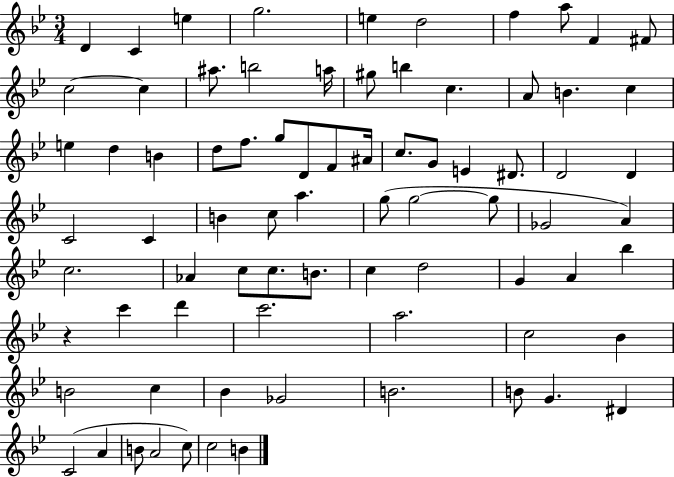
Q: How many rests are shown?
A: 1